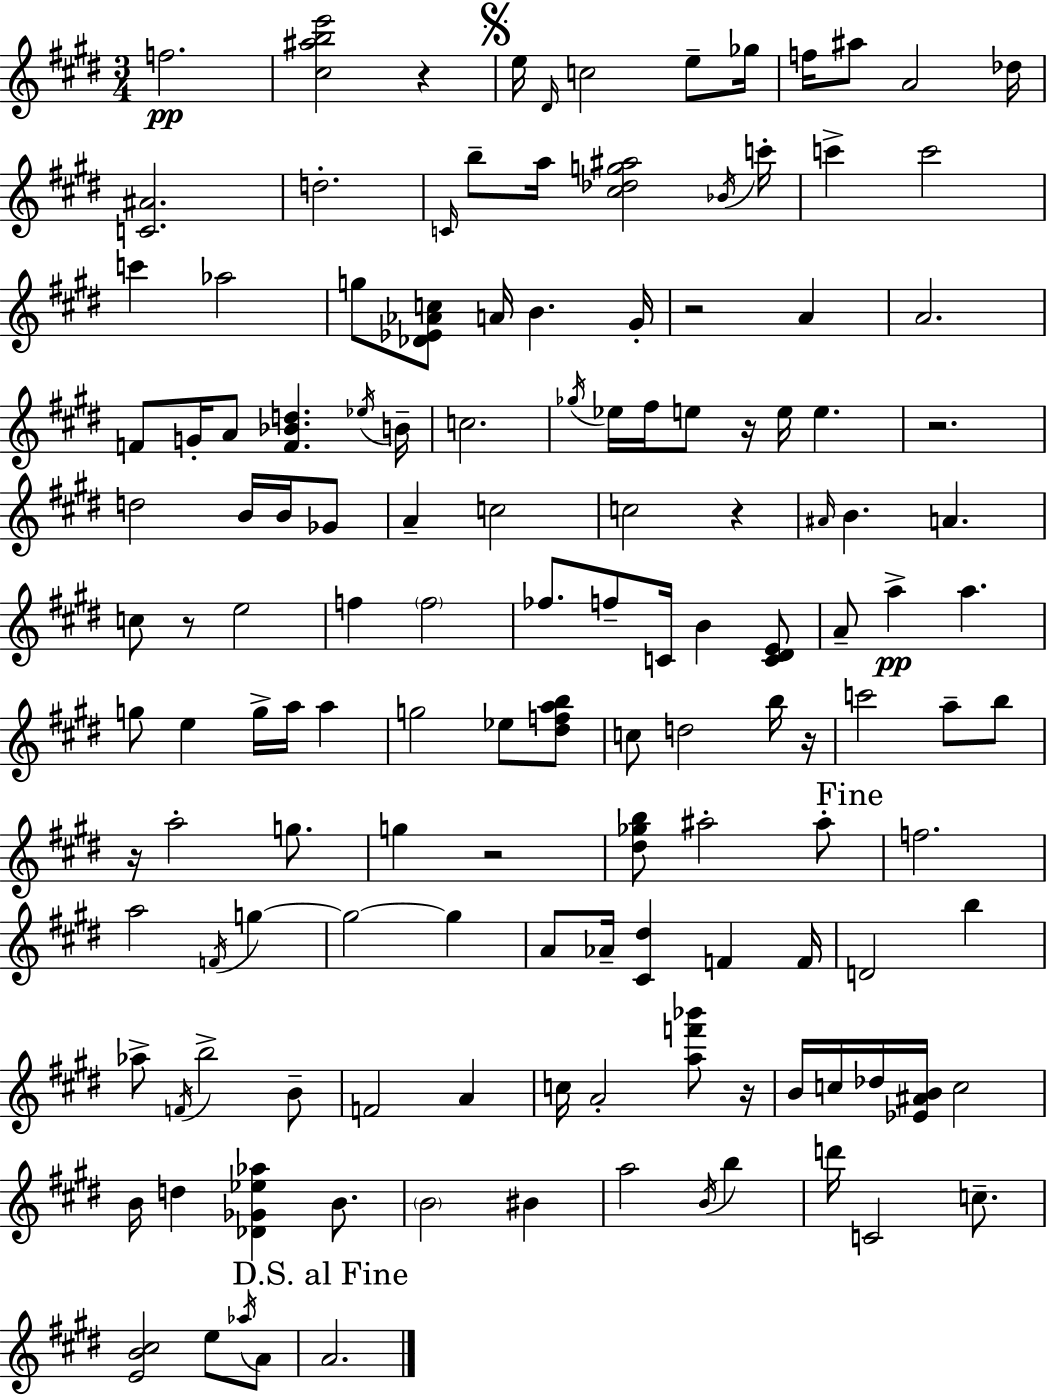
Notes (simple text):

F5/h. [C#5,A#5,B5,E6]/h R/q E5/s {D#4/s} C5/h E5/e Gb5/s F5/s A#5/e A4/h Db5/s [C4,A#4]/h. D5/h. {C4/s} B5/e A5/s [C#5,Db5,G5,A#5]/h {Bb4/s} C6/s C6/q C6/h C6/q Ab5/h G5/e [Db4,Eb4,Ab4,C5]/e A4/s B4/q. G#4/s R/h A4/q A4/h. F4/e G4/s A4/e [F4,Bb4,D5]/q. {Eb5/s} B4/s C5/h. {Gb5/s} Eb5/s F#5/s E5/e R/s E5/s E5/q. R/h. D5/h B4/s B4/s Gb4/e A4/q C5/h C5/h R/q {A#4/s} B4/q. A4/q. C5/e R/e E5/h F5/q F5/h Fb5/e. F5/e C4/s B4/q [C4,D#4,E4]/e A4/e A5/q A5/q. G5/e E5/q G5/s A5/s A5/q G5/h Eb5/e [D#5,F5,A5,B5]/e C5/e D5/h B5/s R/s C6/h A5/e B5/e R/s A5/h G5/e. G5/q R/h [D#5,Gb5,B5]/e A#5/h A#5/e F5/h. A5/h {F4/s} G5/q G5/h G5/q A4/e Ab4/s [C#4,D#5]/q F4/q F4/s D4/h B5/q Ab5/e {F4/s} B5/h B4/e F4/h A4/q C5/s A4/h [A5,F6,Bb6]/e R/s B4/s C5/s Db5/s [Eb4,A#4,B4]/s C5/h B4/s D5/q [Db4,Gb4,Eb5,Ab5]/q B4/e. B4/h B#4/q A5/h {B4/s} B5/q D6/s C4/h C5/e. [E4,B4,C#5]/h E5/e {Ab5/s} A4/e A4/h.